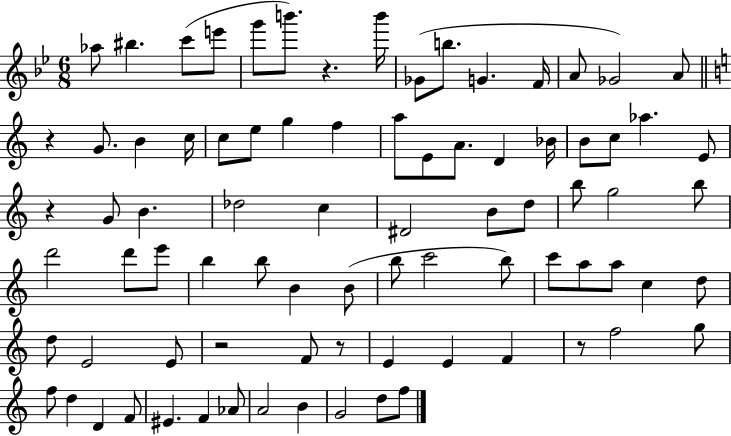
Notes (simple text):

Ab5/e B#5/q. C6/e E6/e G6/e B6/e. R/q. B6/s Gb4/e B5/e. G4/q. F4/s A4/e Gb4/h A4/e R/q G4/e. B4/q C5/s C5/e E5/e G5/q F5/q A5/e E4/e A4/e. D4/q Bb4/s B4/e C5/e Ab5/q. E4/e R/q G4/e B4/q. Db5/h C5/q D#4/h B4/e D5/e B5/e G5/h B5/e D6/h D6/e E6/e B5/q B5/e B4/q B4/e B5/e C6/h B5/e C6/e A5/e A5/e C5/q D5/e D5/e E4/h E4/e R/h F4/e R/e E4/q E4/q F4/q R/e F5/h G5/e F5/e D5/q D4/q F4/e E#4/q. F4/q Ab4/e A4/h B4/q G4/h D5/e F5/e